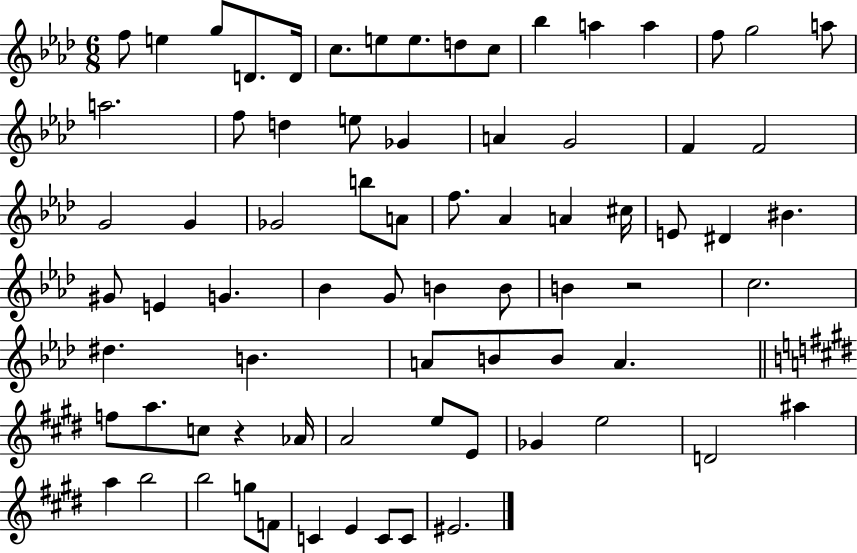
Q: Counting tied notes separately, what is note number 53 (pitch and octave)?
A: F5